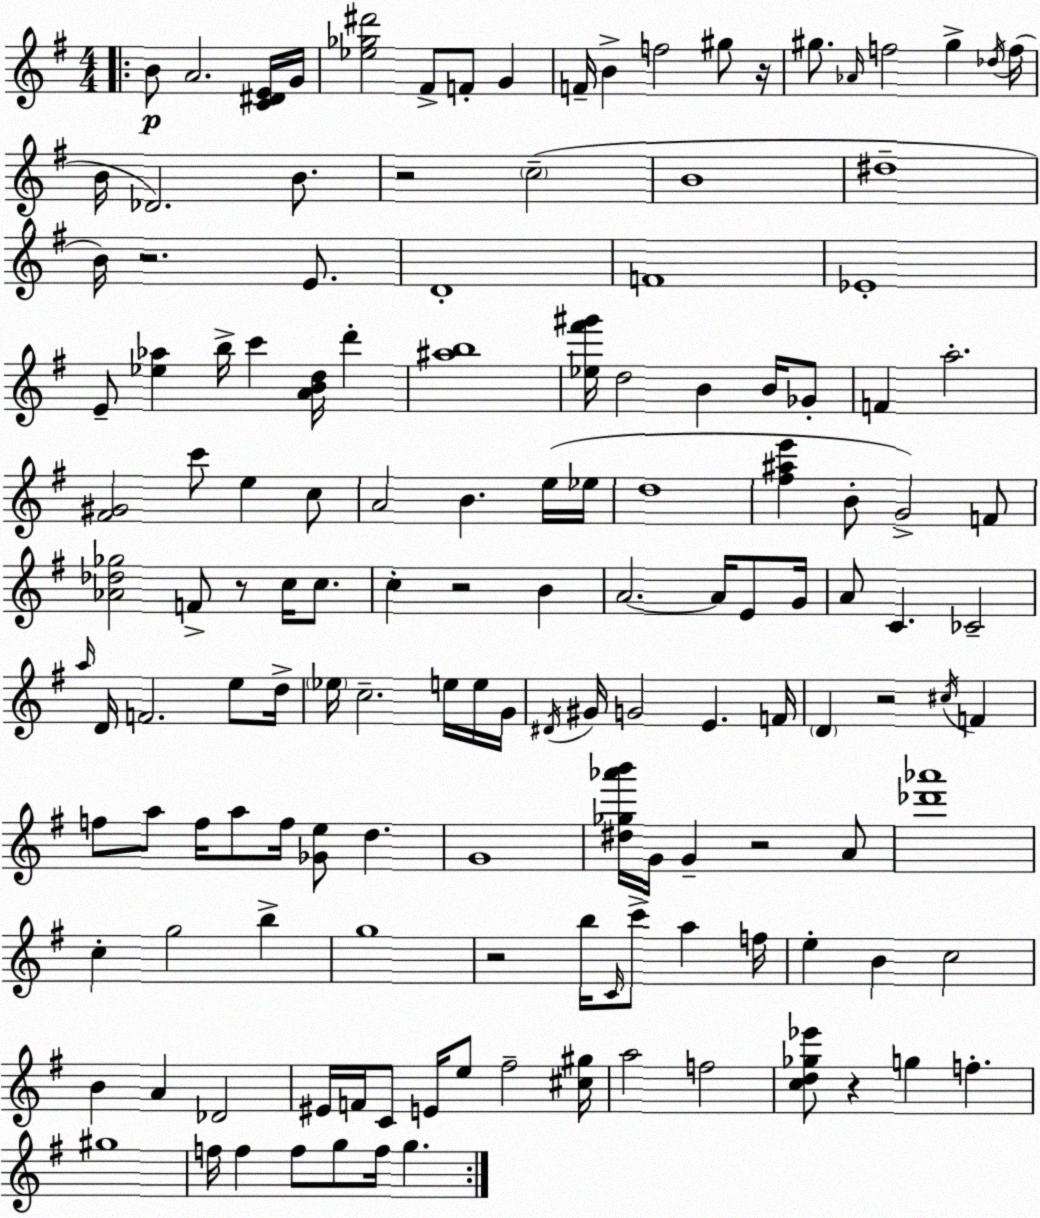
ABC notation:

X:1
T:
M:4/4
L:1/8
K:G
|: !p!B A6 [C^DE]/2 G/2 | [_e_g^d']4 !accent!F .=F =G2 | !tenuto!=F/2 !accent!B2 =f4 ^g z/2 | ^g3/2 {_A/2} =f4 !accent!^g2 {/_d/2} (=f/2 |
B/2 _D6) B3/2 | z4 (!tenuto!c4 | B8 | !tenuto!^d8 |
B/2) z6 E3/2 | .D8 | =F8 | ._E8 |
!tenuto!E [_e_a]2 !accent!b/2 c'2 [=ABd]/2 .d'2 | [^ab]8 | [_ef'^g']/2 d4 B2 B/2 ._G | =F2 .a6 |
[F^G]4 c' e2 c | A4 B3 (e/2 _e/2 | d8 | [f^ae']2 .B !accent!G4) =F |
[_A_d_g]4 !accent!=F z c/2 c3/2 | .c2 z4 B2 | A6- A/2 E G/2 | A C3 !tenuto!_C4 |
{a/2} D/2 =F6 e !accent!d/2 | _e/2 !tenuto!c6 =e/2 =e/2 G/2 | {/^D/2} ^G/2 =G4 E3 =F/2 | D2 z4 {/^c/2} =F2 |
=f a =f/2 a =f/2 [_Ge] d3 | G8 | [^d_g_a'b']/2 =G/2 !tenuto!=G2 z4 =A | [_d'_a']8 |
.c2 g4 !accent!b2 | g8 | z4 b/2 {C/2} !accent!c' a2 =f/2 | .e2 B2 c4 |
B2 A2 _D4 | ^E/2 =F/2 C =E/2 =e !tenuto!^f4 [^c^g]/2 | a4 =f4 | [cd_g_e'] z2 =g2 .=f3 |
^g8 | =f/2 =f2 =f g =f/2 g3 :|